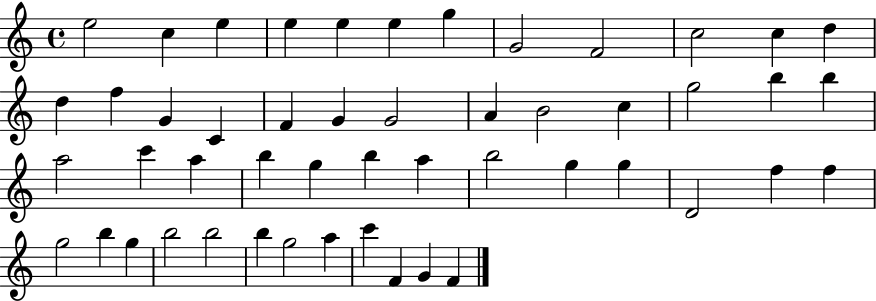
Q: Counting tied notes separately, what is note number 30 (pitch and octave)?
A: G5